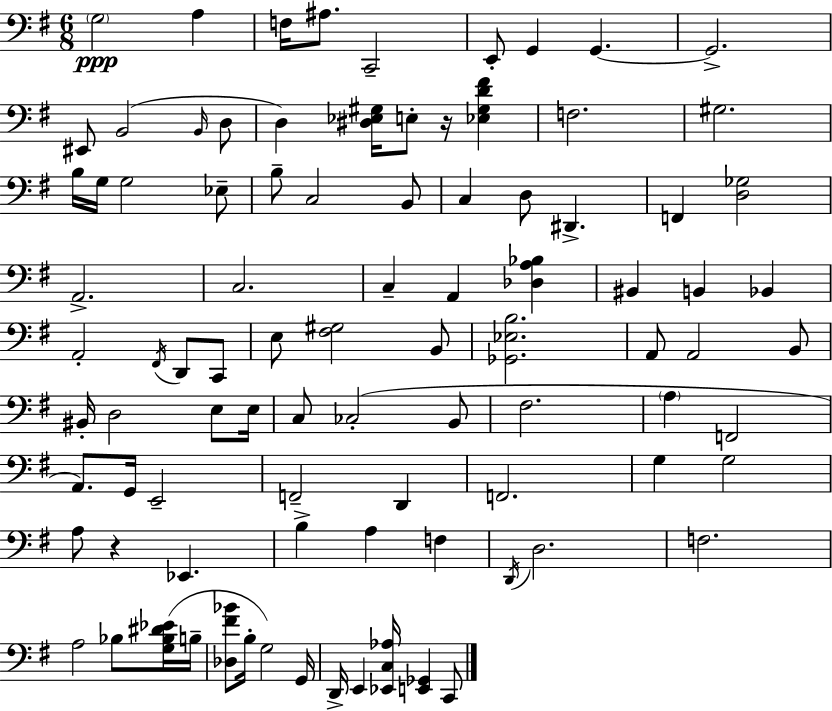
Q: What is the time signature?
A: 6/8